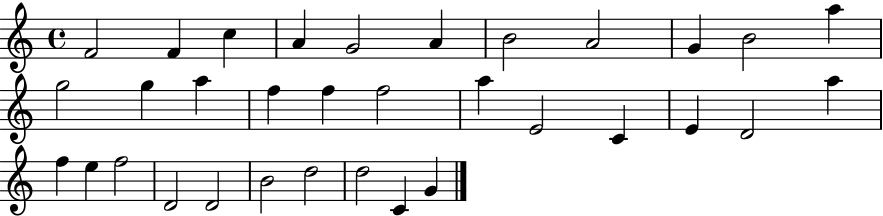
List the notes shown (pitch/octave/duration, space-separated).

F4/h F4/q C5/q A4/q G4/h A4/q B4/h A4/h G4/q B4/h A5/q G5/h G5/q A5/q F5/q F5/q F5/h A5/q E4/h C4/q E4/q D4/h A5/q F5/q E5/q F5/h D4/h D4/h B4/h D5/h D5/h C4/q G4/q